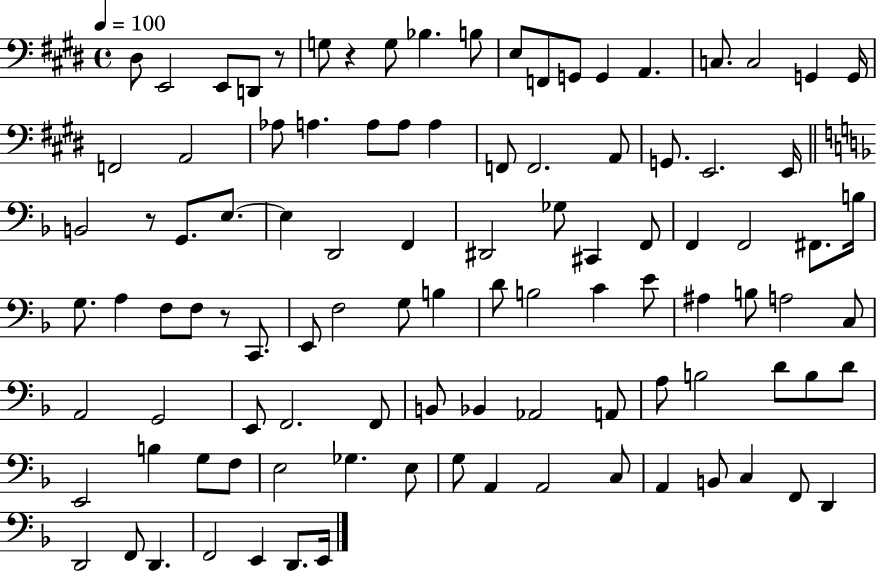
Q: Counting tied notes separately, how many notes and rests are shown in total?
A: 102